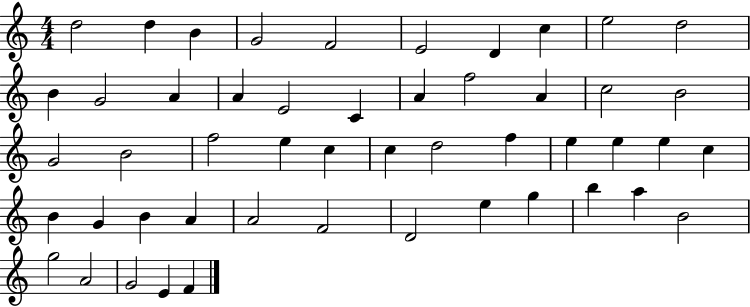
D5/h D5/q B4/q G4/h F4/h E4/h D4/q C5/q E5/h D5/h B4/q G4/h A4/q A4/q E4/h C4/q A4/q F5/h A4/q C5/h B4/h G4/h B4/h F5/h E5/q C5/q C5/q D5/h F5/q E5/q E5/q E5/q C5/q B4/q G4/q B4/q A4/q A4/h F4/h D4/h E5/q G5/q B5/q A5/q B4/h G5/h A4/h G4/h E4/q F4/q